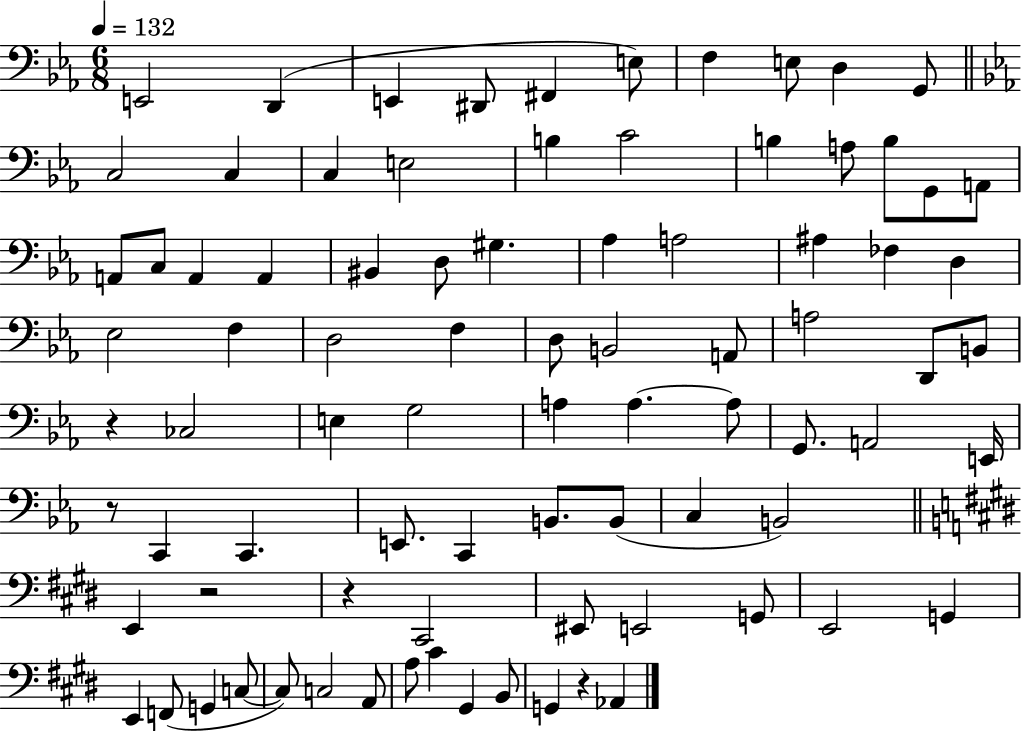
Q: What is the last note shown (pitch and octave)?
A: Ab2